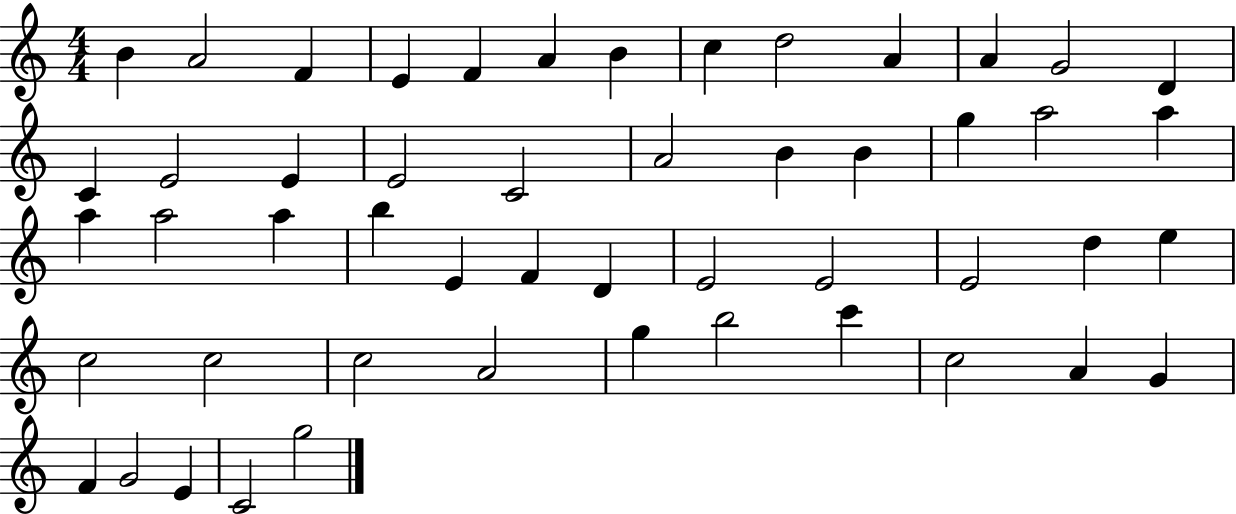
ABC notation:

X:1
T:
M:4/4
L:1/8
K:C
B2 A4 F2 | E2 F2 A2 B2 | c2 d4 A2 | A2 G4 D2 |
C2 E4 E2 | E4 C4 | A4 B2 B2 | g2 a4 a2 |
a2 a4 a2 | b2 E2 F2 D2 | E4 E4 | E4 d2 e2 |
c4 c4 | c4 A4 | g2 b4 c'2 | c4 A2 G2 |
F2 G4 E2 | C4 g4 |]